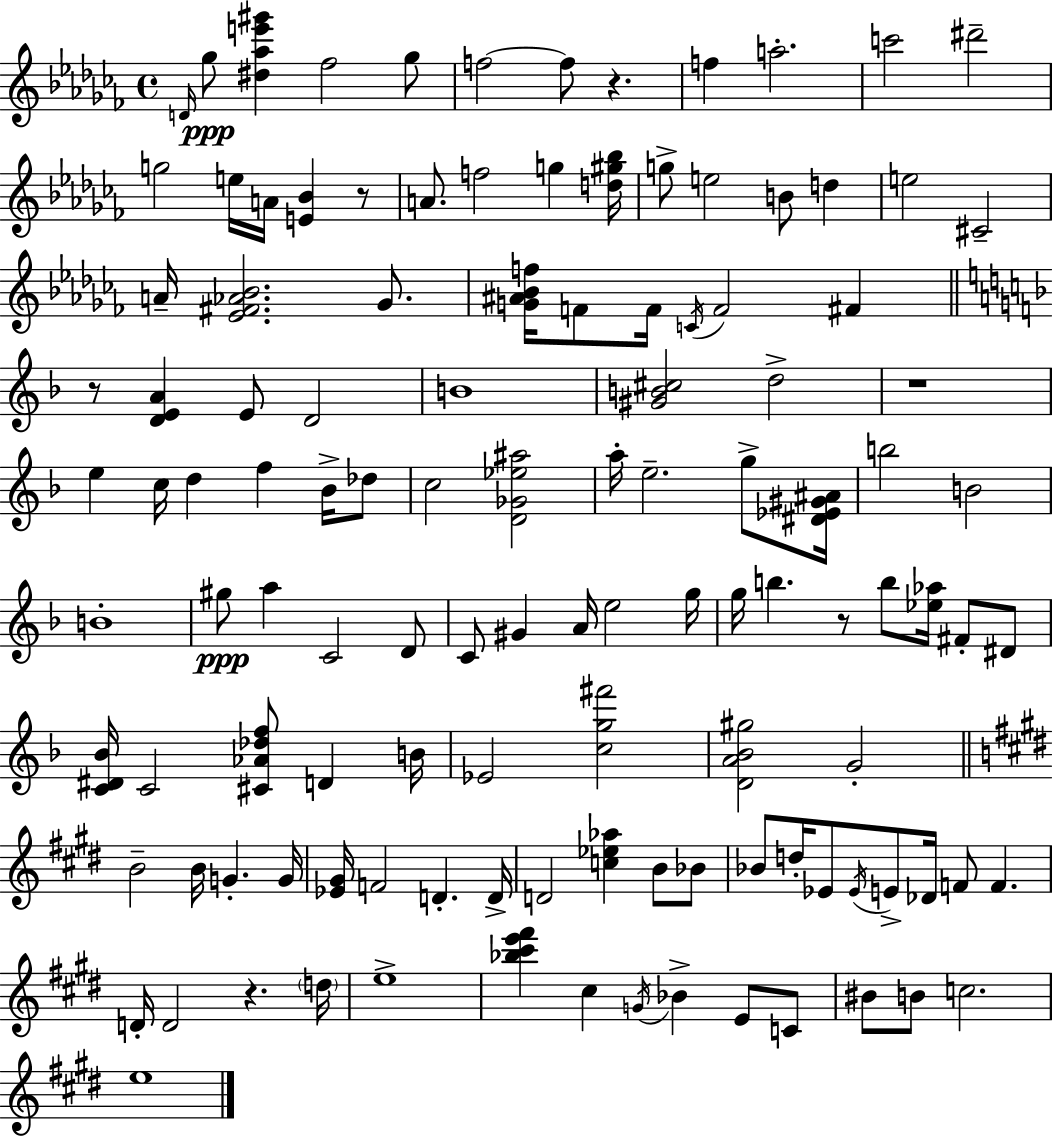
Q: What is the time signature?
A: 4/4